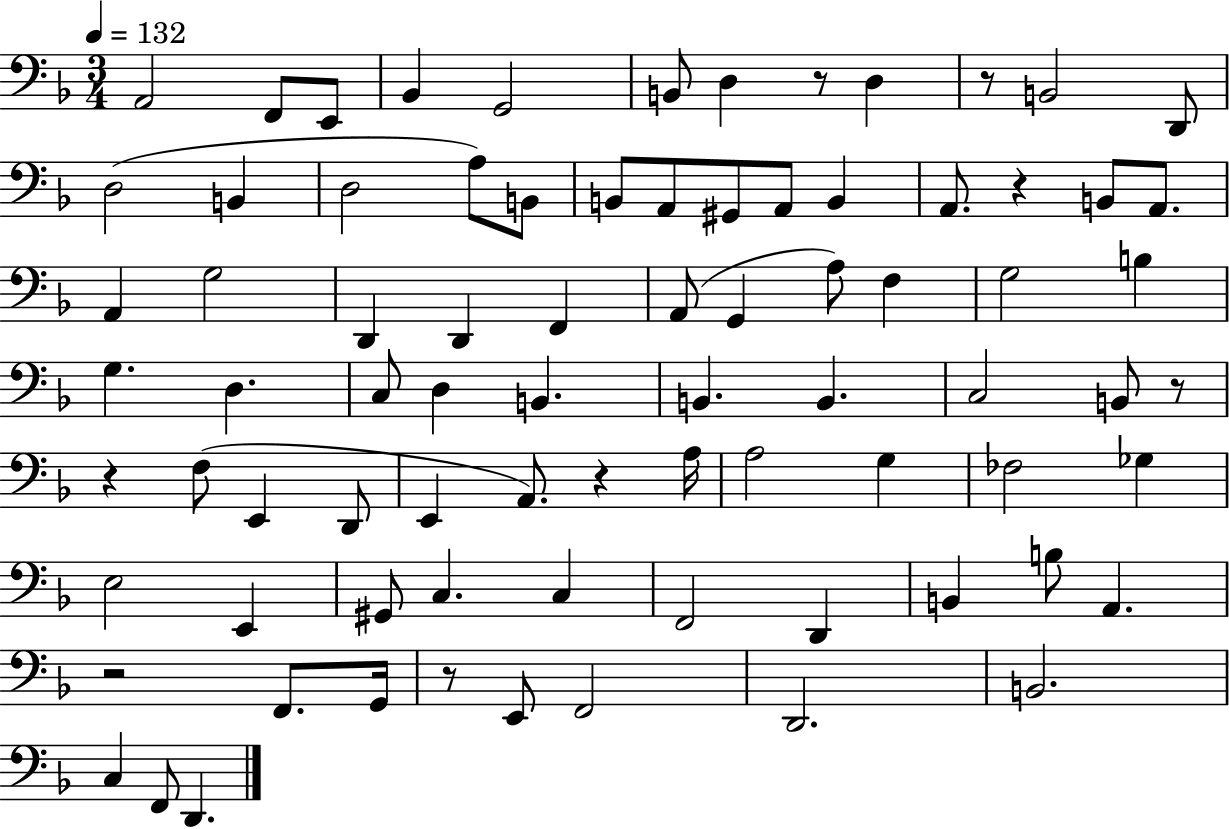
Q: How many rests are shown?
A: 8